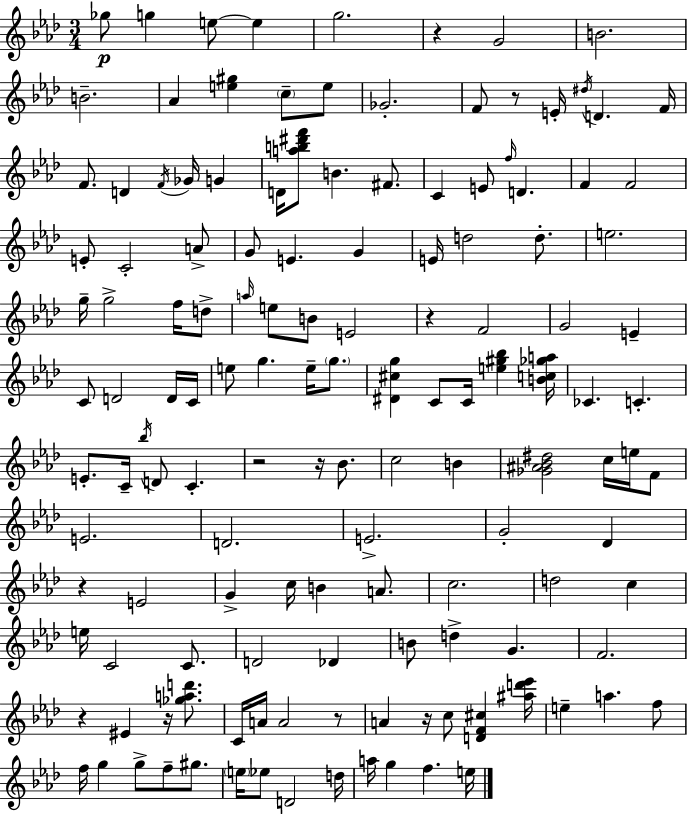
Gb5/e G5/q E5/e E5/q G5/h. R/q G4/h B4/h. B4/h. Ab4/q [E5,G#5]/q C5/e E5/e Gb4/h. F4/e R/e E4/s {D#5/s} D4/q. F4/s F4/e. D4/q {F4/s} Gb4/s G4/q D4/s [A5,B5,D#6,F6]/e B4/q. F#4/e. C4/q E4/e {F5/s} D4/q. F4/q F4/h E4/e C4/h A4/e G4/e E4/q. G4/q E4/s D5/h D5/e. E5/h. G5/s G5/h F5/s D5/e {A5/s} E5/e B4/e E4/h R/q F4/h G4/h E4/q C4/e D4/h D4/s C4/s E5/e G5/q. E5/s G5/e. [D#4,C#5,G5]/q C4/e C4/s [E5,G#5,Bb5]/q [B4,C5,Gb5,A5]/s Cb4/q. C4/q. E4/e. C4/s {Bb5/s} D4/e C4/q. R/h R/s Bb4/e. C5/h B4/q [Gb4,A#4,Bb4,D#5]/h C5/s E5/s F4/e E4/h. D4/h. E4/h. G4/h Db4/q R/q E4/h G4/q C5/s B4/q A4/e. C5/h. D5/h C5/q E5/s C4/h C4/e. D4/h Db4/q B4/e D5/q G4/q. F4/h. R/q E#4/q R/s [Gb5,A5,D6]/e. C4/s A4/s A4/h R/e A4/q R/s C5/e [D4,F4,C#5]/q [A#5,D6,Eb6]/s E5/q A5/q. F5/e F5/s G5/q G5/e F5/e G#5/e. E5/s Eb5/e D4/h D5/s A5/s G5/q F5/q. E5/s